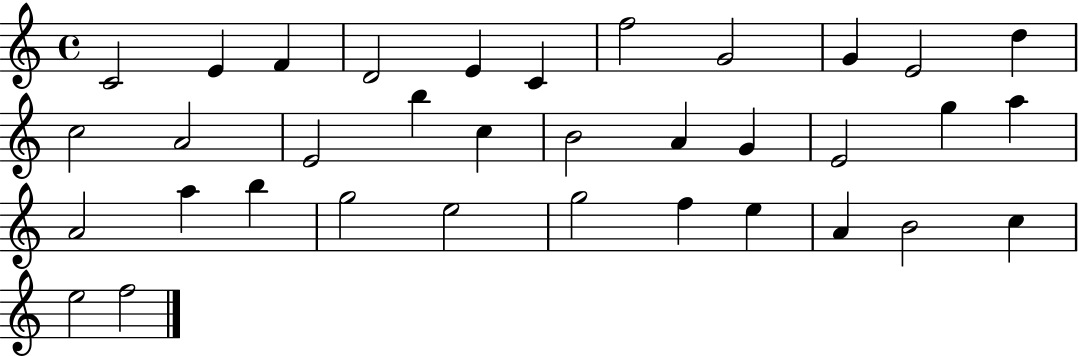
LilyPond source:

{
  \clef treble
  \time 4/4
  \defaultTimeSignature
  \key c \major
  c'2 e'4 f'4 | d'2 e'4 c'4 | f''2 g'2 | g'4 e'2 d''4 | \break c''2 a'2 | e'2 b''4 c''4 | b'2 a'4 g'4 | e'2 g''4 a''4 | \break a'2 a''4 b''4 | g''2 e''2 | g''2 f''4 e''4 | a'4 b'2 c''4 | \break e''2 f''2 | \bar "|."
}